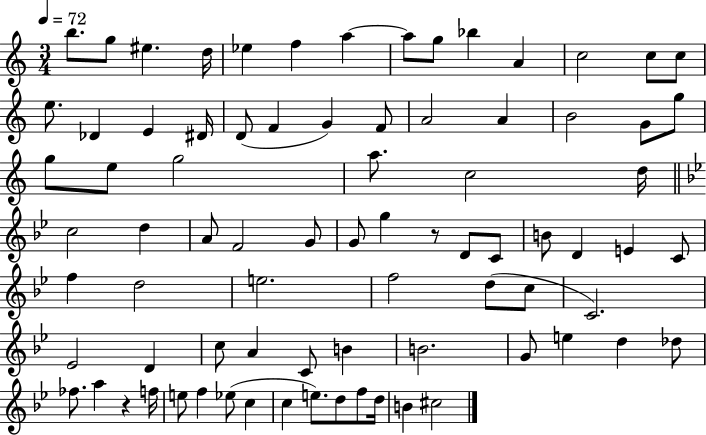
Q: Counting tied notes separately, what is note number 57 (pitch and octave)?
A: A4